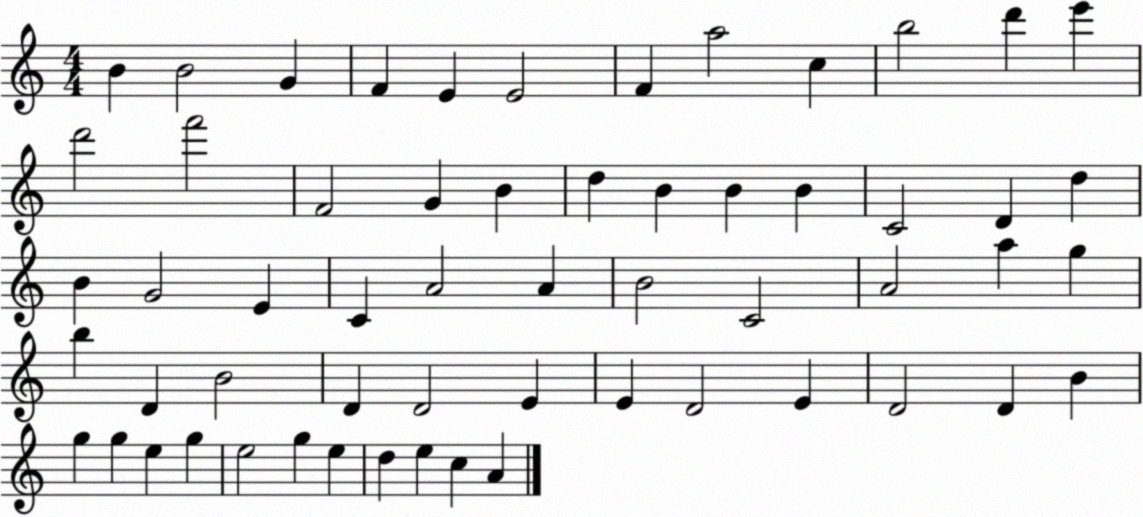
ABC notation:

X:1
T:
M:4/4
L:1/8
K:C
B2 B4 G2 | F2 E2 E4 | F2 a4 c2 | b4 d'2 e'2 |
d'4 f'4 | F4 G2 B2 | d2 B2 B2 B2 | C4 D2 d2 |
B2 G4 E2 | C2 A4 A2 | B4 C4 | A4 a2 g2 |
b2 D2 B4 | D2 D4 E2 | E2 D4 E2 | D4 D2 B2 |
g2 g2 e2 g2 | e4 g2 e2 | d2 e2 c2 A2 |]